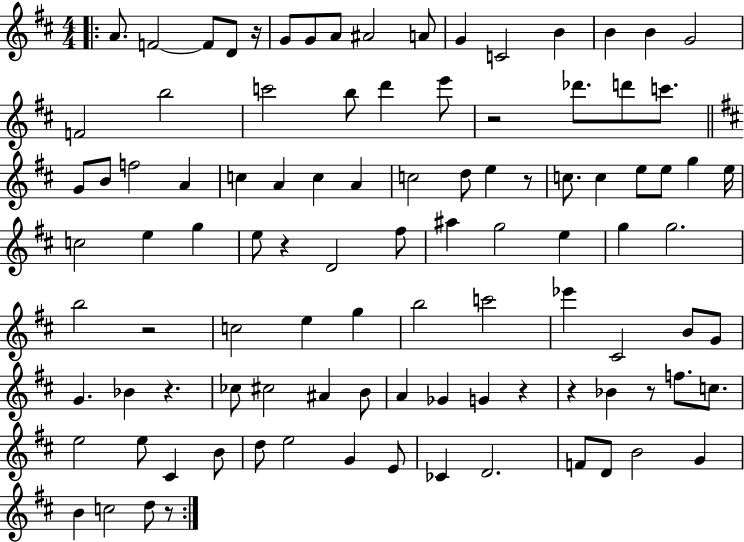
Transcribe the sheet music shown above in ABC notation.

X:1
T:
M:4/4
L:1/8
K:D
|: A3/2 =F4- =F D z/2 | G G A ^A4 =A | G2 =C4 B2 | B2 B2 G4 |
=F4 b4 | =c'4 b d'2 e' | z4 _d'3/2 =d' =c'3/2 ||
K:D
G B =f4 A2 | =c2 A2 =c2 A2 | =c4 d e2 z | =c3/2 =c2 e e g2 e/2 |
=c4 e2 g2 | e z2 D4 f | ^a2 g4 e2 | g2 g6 |
b4 z4 | =c4 e2 g2 | b4 =c'4 | _e'2 C4 B G |
G3 _B2 z3 | _c ^c4 ^A2 B | A2 _G2 =G2 z2 | z2 _B2 z =f3/2 =c3/2 |
e4 e C2 B | d e4 G2 E | _C2 D6 | =F D B4 G2 |
B2 =c4 d z :|